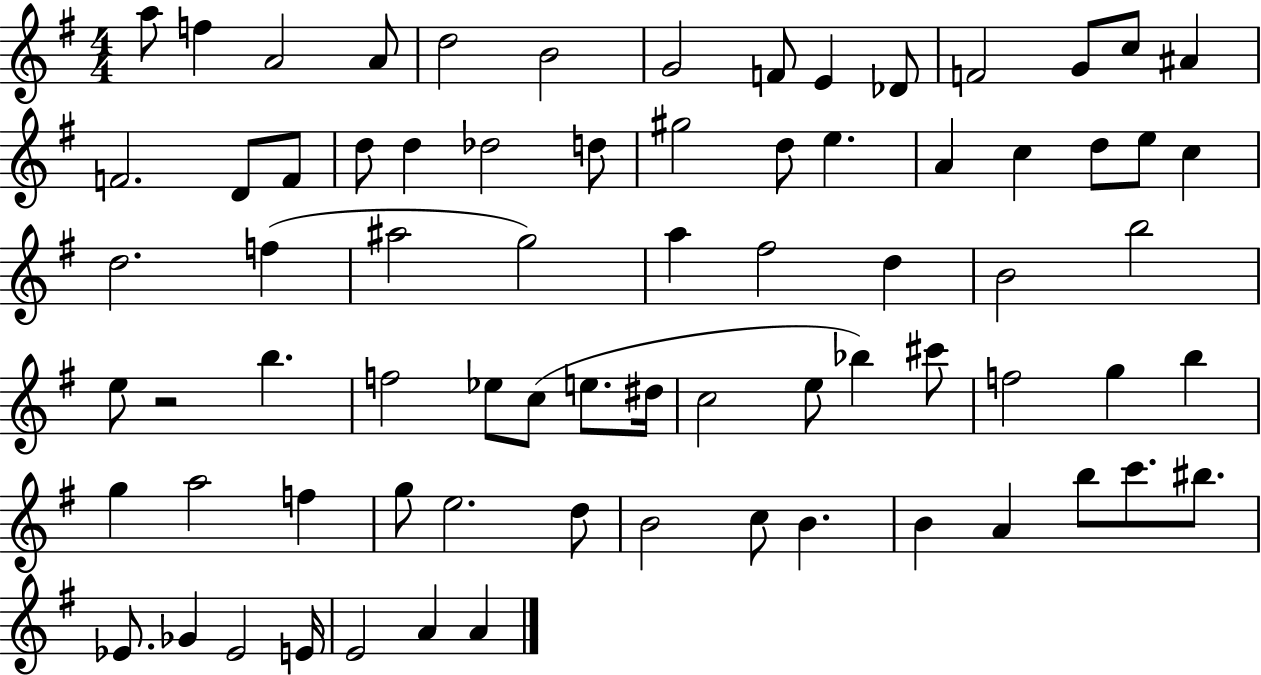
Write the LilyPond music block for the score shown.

{
  \clef treble
  \numericTimeSignature
  \time 4/4
  \key g \major
  a''8 f''4 a'2 a'8 | d''2 b'2 | g'2 f'8 e'4 des'8 | f'2 g'8 c''8 ais'4 | \break f'2. d'8 f'8 | d''8 d''4 des''2 d''8 | gis''2 d''8 e''4. | a'4 c''4 d''8 e''8 c''4 | \break d''2. f''4( | ais''2 g''2) | a''4 fis''2 d''4 | b'2 b''2 | \break e''8 r2 b''4. | f''2 ees''8 c''8( e''8. dis''16 | c''2 e''8 bes''4) cis'''8 | f''2 g''4 b''4 | \break g''4 a''2 f''4 | g''8 e''2. d''8 | b'2 c''8 b'4. | b'4 a'4 b''8 c'''8. bis''8. | \break ees'8. ges'4 ees'2 e'16 | e'2 a'4 a'4 | \bar "|."
}